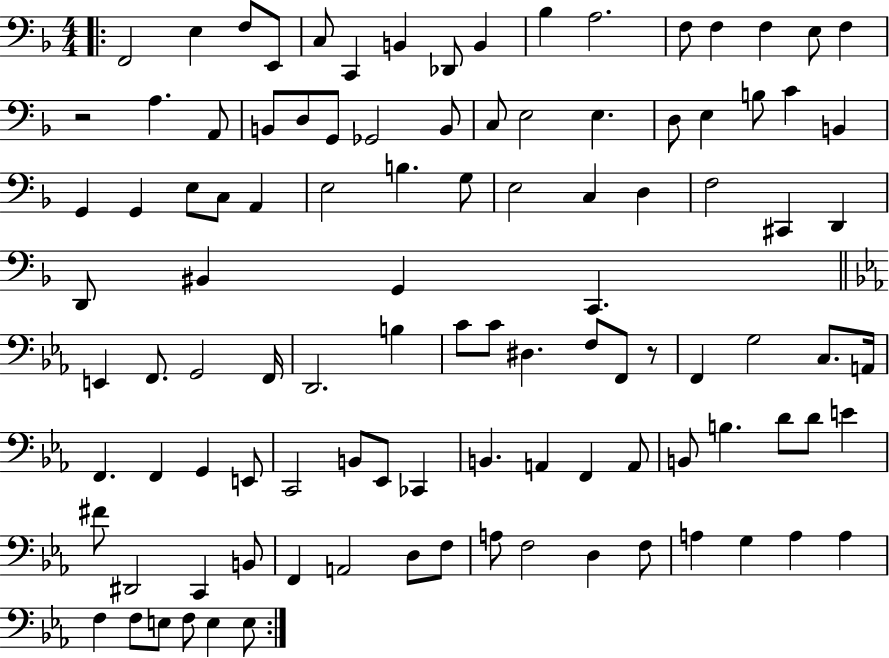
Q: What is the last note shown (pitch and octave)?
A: E3